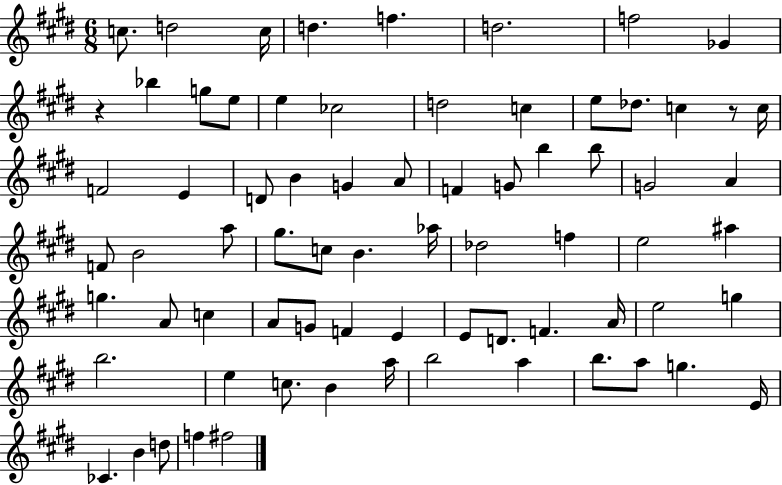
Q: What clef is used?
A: treble